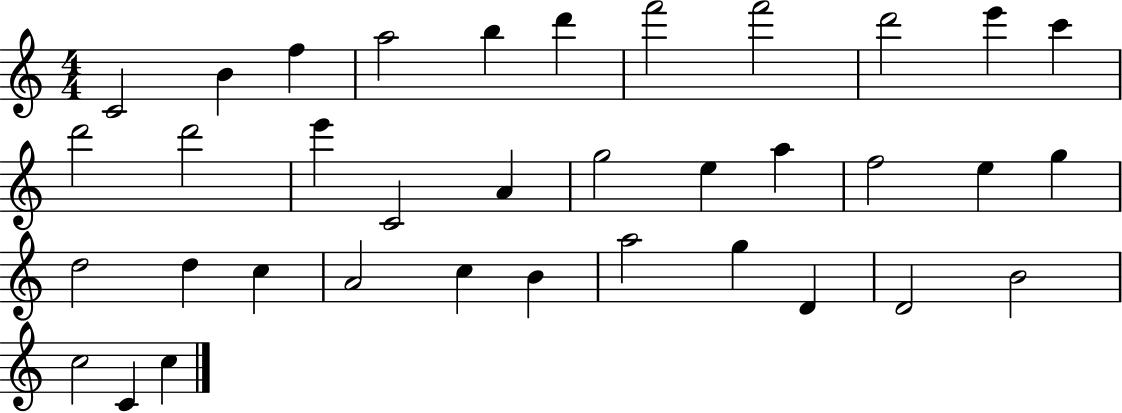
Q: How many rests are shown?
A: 0